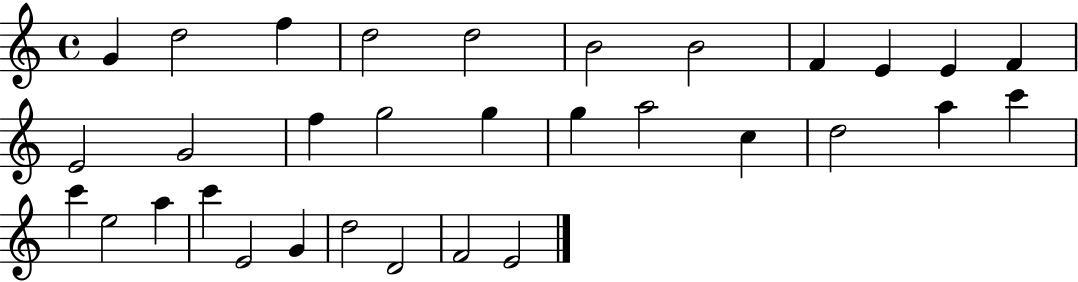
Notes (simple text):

G4/q D5/h F5/q D5/h D5/h B4/h B4/h F4/q E4/q E4/q F4/q E4/h G4/h F5/q G5/h G5/q G5/q A5/h C5/q D5/h A5/q C6/q C6/q E5/h A5/q C6/q E4/h G4/q D5/h D4/h F4/h E4/h